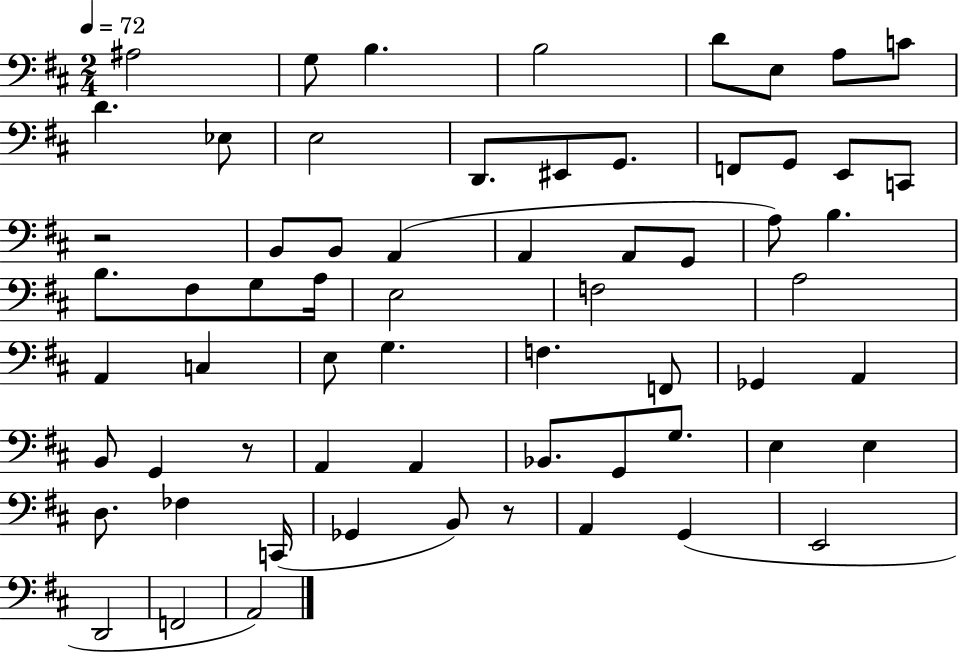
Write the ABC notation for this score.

X:1
T:
M:2/4
L:1/8
Q:1/4=72
K:D clef=bass
^A,4 | G, B,3 | B,4 | D E, A, =C |
D3 _E, | E,4 | D,,3/2 ^E,, G,,3/2 | =F,, G,, E,, =C,, |
z4 | B,, B,, (A,,2 | A,,2 A,, G,, | A,) B,3 |
B,3/2 F, G, A,/2 | E,4 | =F,4 | A,4 |
A,,2 =C,2 | E, G,3 | =F,3 =F,, | _G,,2 A,,2 |
B,, G,,2 z | A,,2 A,,2 | _B,,3/2 G,, G,3/2 | E,2 E,2 |
D,3/2 _F,2 (=C,,/2 | _G,,2 B,,) z | A,,2 (G,,2 | E,,4 |
D,,4 | =F,,4 | A,,4) |]